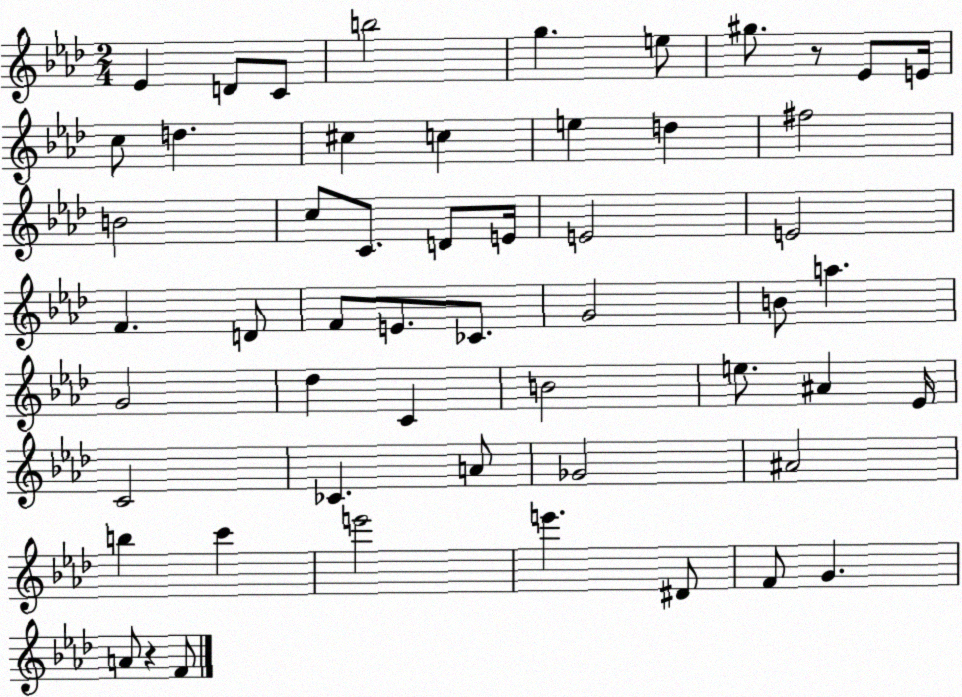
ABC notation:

X:1
T:
M:2/4
L:1/8
K:Ab
E2 =D C | =b4 | g3 =e | ^g3/2 z E =E/2 |
c =d3 | ^c2 =c2 | =e2 =d2 | ^f4 |
=B4 | c C3/2 =D =E/2 | =E4 | =E4 |
F3 =D | F =E3/2 _C3/2 | G4 | =B =a3 |
G4 | d2 C2 | =B4 | =e3/2 ^A2 _E/2 |
C4 | _C3 =A | _G4 | ^A4 |
=b2 c'2 | =e'4 | =e'3 ^D | F G3 |
=A z2 F |]